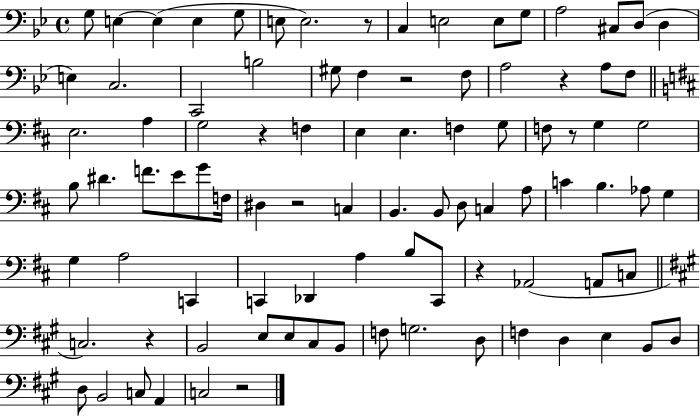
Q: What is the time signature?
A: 4/4